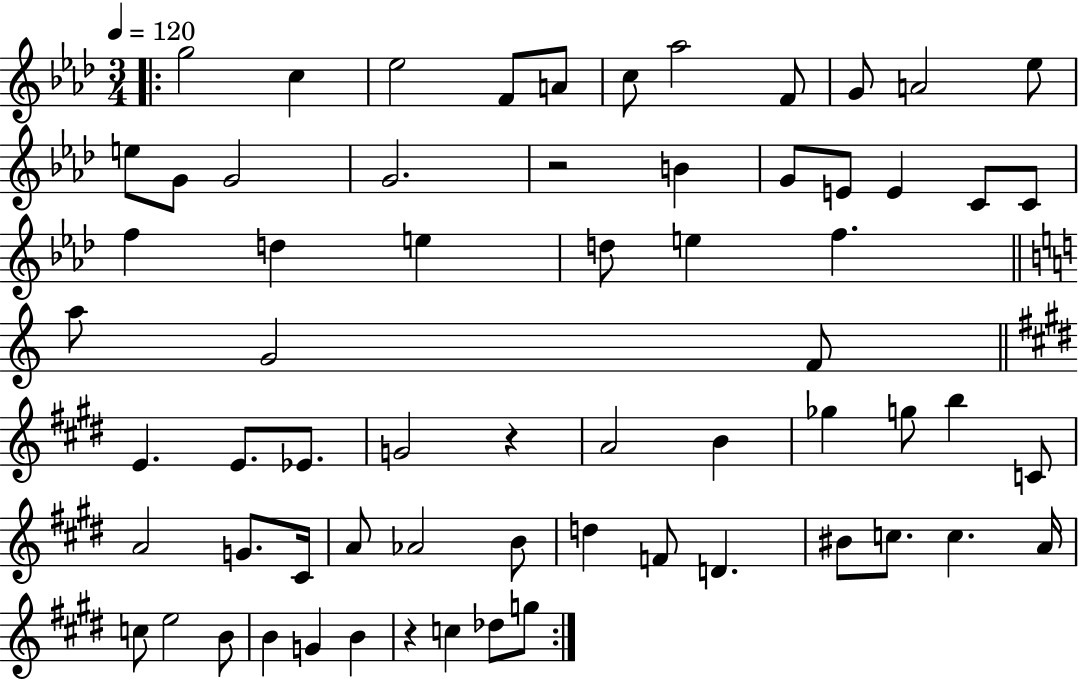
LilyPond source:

{
  \clef treble
  \numericTimeSignature
  \time 3/4
  \key aes \major
  \tempo 4 = 120
  \repeat volta 2 { \bar ".|:" g''2 c''4 | ees''2 f'8 a'8 | c''8 aes''2 f'8 | g'8 a'2 ees''8 | \break e''8 g'8 g'2 | g'2. | r2 b'4 | g'8 e'8 e'4 c'8 c'8 | \break f''4 d''4 e''4 | d''8 e''4 f''4. | \bar "||" \break \key c \major a''8 g'2 f'8 | \bar "||" \break \key e \major e'4. e'8. ees'8. | g'2 r4 | a'2 b'4 | ges''4 g''8 b''4 c'8 | \break a'2 g'8. cis'16 | a'8 aes'2 b'8 | d''4 f'8 d'4. | bis'8 c''8. c''4. a'16 | \break c''8 e''2 b'8 | b'4 g'4 b'4 | r4 c''4 des''8 g''8 | }
}